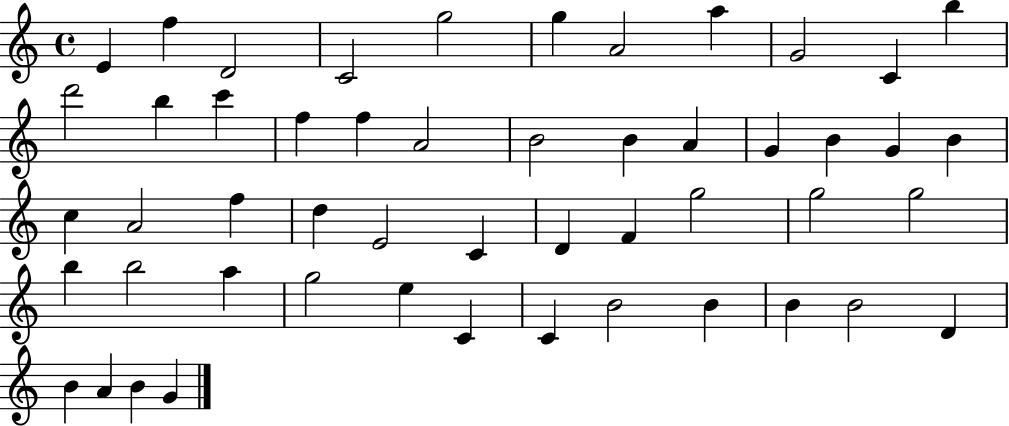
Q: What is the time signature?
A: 4/4